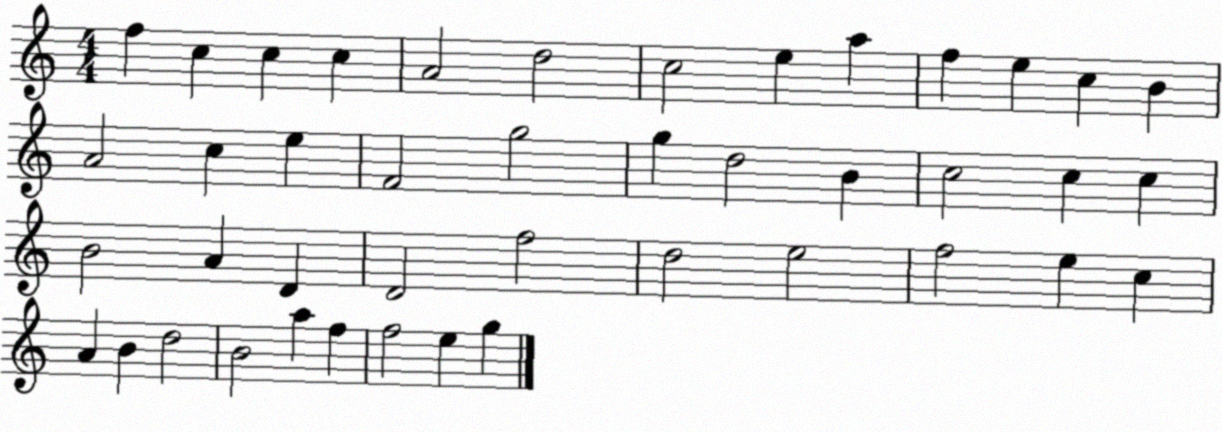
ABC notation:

X:1
T:
M:4/4
L:1/8
K:C
f2 c2 c2 c2 | A4 d4 | c4 e2 a2 | f2 e2 c2 B2 |
A4 c2 e2 | F4 g4 | g2 d4 B2 | c4 c2 c2 |
B4 A2 D2 | D4 f4 | d4 e4 | f4 e2 c2 |
A2 B2 d4 | B4 a2 f2 | f4 e2 g2 |]